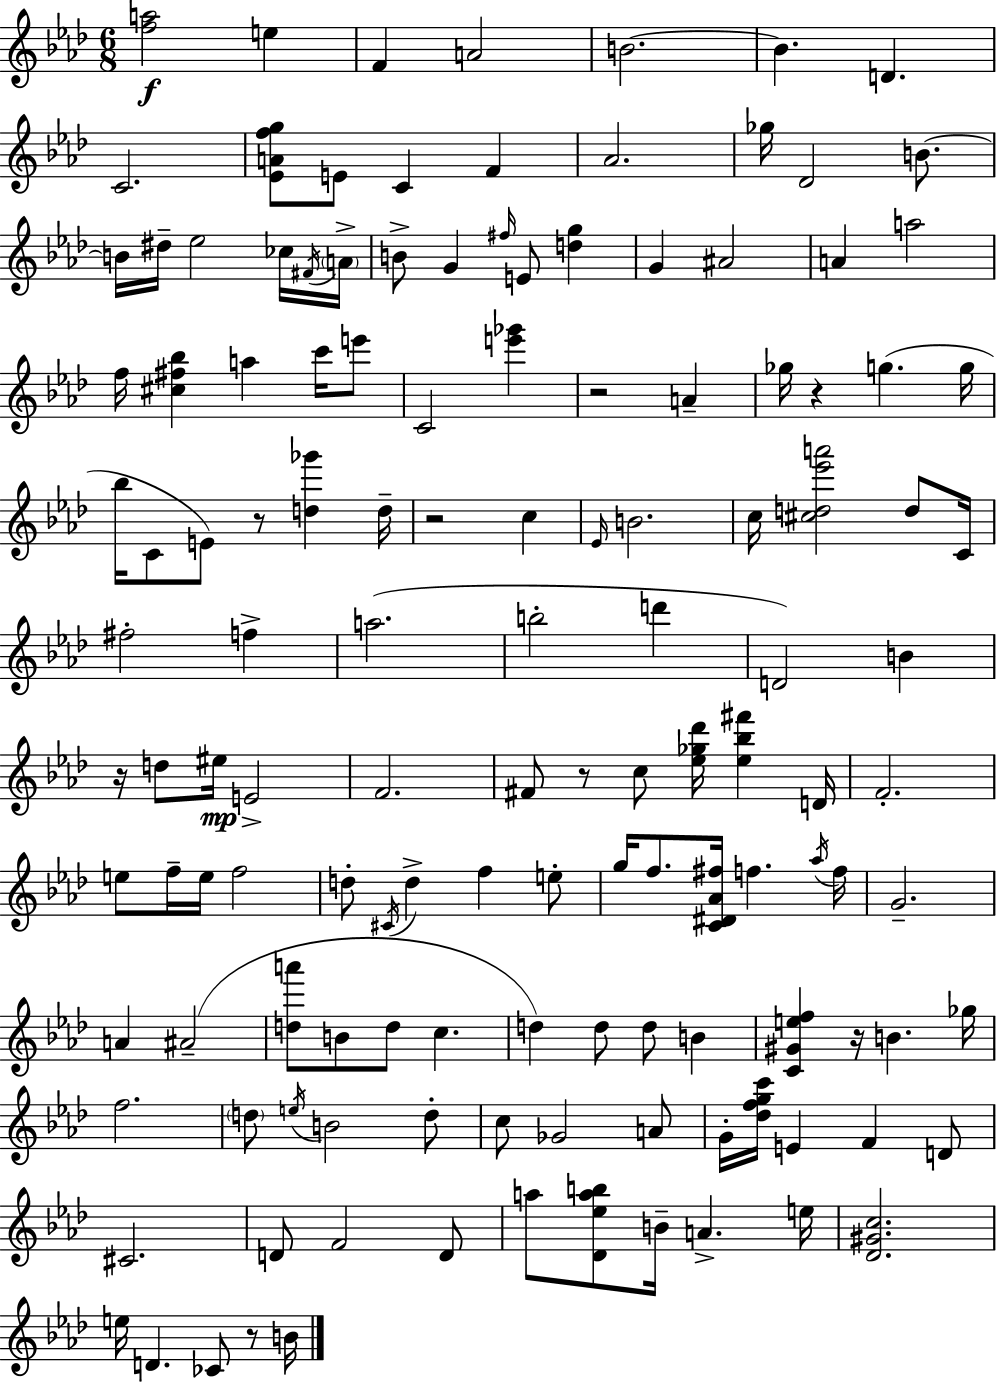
{
  \clef treble
  \numericTimeSignature
  \time 6/8
  \key aes \major
  <f'' a''>2\f e''4 | f'4 a'2 | b'2.~ | b'4. d'4. | \break c'2. | <ees' a' f'' g''>8 e'8 c'4 f'4 | aes'2. | ges''16 des'2 b'8.~ | \break b'16 dis''16-- ees''2 ces''16 \acciaccatura { fis'16 } \parenthesize a'16-> | b'8-> g'4 \grace { fis''16 } e'8 <d'' g''>4 | g'4 ais'2 | a'4 a''2 | \break f''16 <cis'' fis'' bes''>4 a''4 c'''16 e'''8 | c'2 <e''' ges'''>4 | r2 a'4-- | ges''16 r4 g''4.( g''16 | \break bes''16 c'8 e'8) r8 <d'' ges'''>4 d''16-- | r2 c''4 | \grace { ees'16 } b'2. | c''16 <cis'' d'' ees''' a'''>2 d''8 c'16 | \break fis''2-. f''4-> | a''2.( | b''2-. d'''4 | d'2) b'4 | \break r16 d''8 eis''16\mp e'2-> | f'2. | fis'8 r8 c''8 <ees'' ges'' des'''>16 <ees'' bes'' fis'''>4 d'16 | f'2.-. | \break e''8 f''16-- e''16 f''2 | d''8-. \acciaccatura { cis'16 } d''4-> f''4 e''8-. | g''16 f''8. <c' dis' aes' fis''>16 f''4. \acciaccatura { aes''16 } f''16 | g'2.-- | \break a'4 ais'2--( | <d'' a'''>8 b'8 d''8 c''4. | d''4) d''8 d''8 b'4 | <c' gis' e'' f''>4 r16 b'4. ges''16 | \break f''2. | \parenthesize d''8 \acciaccatura { e''16 } b'2 d''8-. | c''8 ges'2 a'8 | g'16-. <des'' f'' g'' c'''>16 e'4 f'4 d'8 | \break cis'2. | d'8 f'2 d'8 | a''8 <des' ees'' a'' b''>8 b'16-- a'4.-> e''16 | <des' gis' c''>2. | \break e''16 d'4. ces'8 r8 b'16 | \bar "|."
}